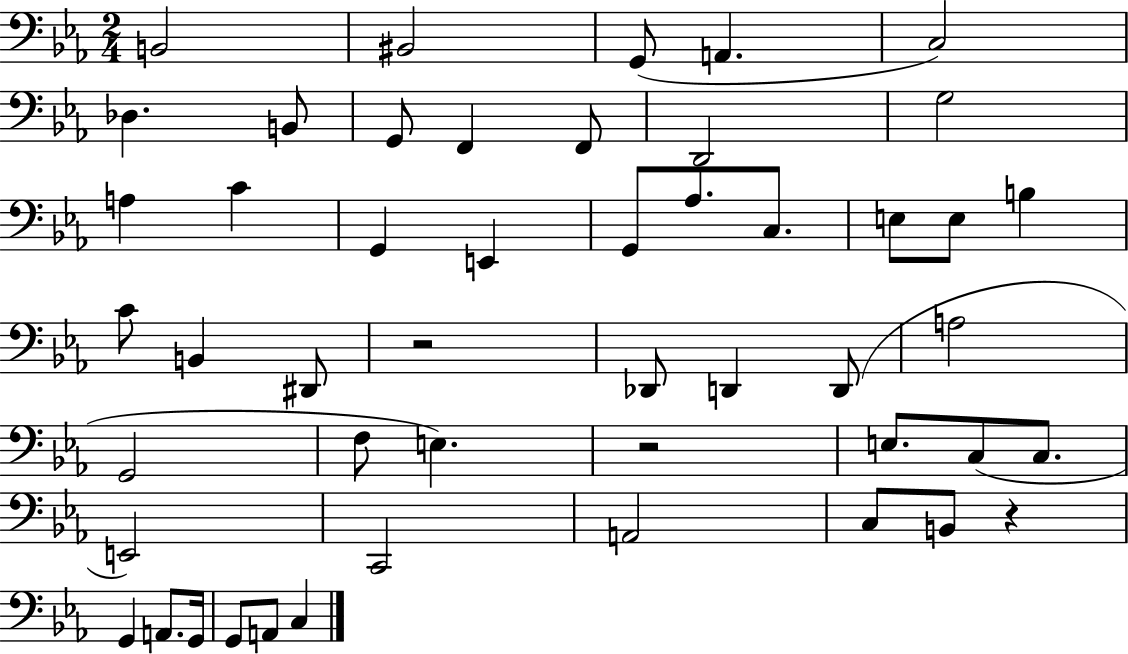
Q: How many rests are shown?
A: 3